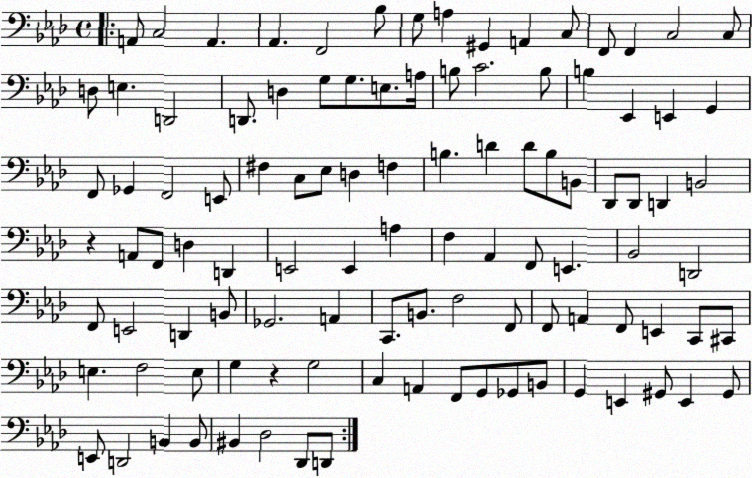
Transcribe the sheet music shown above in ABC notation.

X:1
T:
M:C
L:1/8
K:Ab clef=bass
|: =A,, C,4 =A,,3 | A,,3 F,,4 B, | G, =A,2 ^G,,2 =A,,2 C, | F,, F,,2 C,4 C, |
=D, =E,3 =D,,4 | =D,,3/2 =D,2 G, G,3/2 =E,3/2 =A,/2 | =B, C6 =B, | =B,2 E,,2 =E,,2 G,,2 |
F,, _G,,2 F,,4 =E,, | ^F,2 C, E, =D,2 =F,2 | =B,3 =D2 =D =B, =B,, | D,, D,, =D,,2 =B,,4 |
z2 =A,, F,, =D,2 =D,,2 | =E,,4 =E,,2 =A,2 | F,2 A,,2 F,, =E,,3 | B,,4 =D,,4 |
F,, =E,,4 =D,,2 =B,, | _G,,6 =A,,2 | C,,3/2 =B,,3/2 F,4 F,, | F,, =A,,2 F,, =E,,2 C,, ^C,, |
=E,3 F,4 =E, | G,2 z2 G,4 | C,2 =A,,2 F,, G,, _G,, =B,, | G,,2 =E,,2 ^G,, =E,,2 ^G,, |
=E,, =D,,4 =B,,2 =B,, | ^B,,2 D,4 D,, =D,, :|